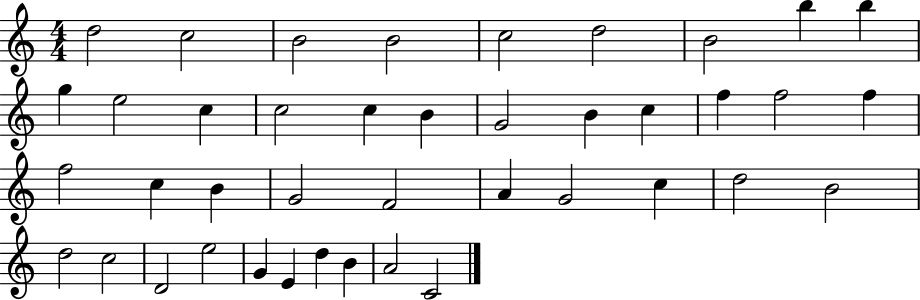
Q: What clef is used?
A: treble